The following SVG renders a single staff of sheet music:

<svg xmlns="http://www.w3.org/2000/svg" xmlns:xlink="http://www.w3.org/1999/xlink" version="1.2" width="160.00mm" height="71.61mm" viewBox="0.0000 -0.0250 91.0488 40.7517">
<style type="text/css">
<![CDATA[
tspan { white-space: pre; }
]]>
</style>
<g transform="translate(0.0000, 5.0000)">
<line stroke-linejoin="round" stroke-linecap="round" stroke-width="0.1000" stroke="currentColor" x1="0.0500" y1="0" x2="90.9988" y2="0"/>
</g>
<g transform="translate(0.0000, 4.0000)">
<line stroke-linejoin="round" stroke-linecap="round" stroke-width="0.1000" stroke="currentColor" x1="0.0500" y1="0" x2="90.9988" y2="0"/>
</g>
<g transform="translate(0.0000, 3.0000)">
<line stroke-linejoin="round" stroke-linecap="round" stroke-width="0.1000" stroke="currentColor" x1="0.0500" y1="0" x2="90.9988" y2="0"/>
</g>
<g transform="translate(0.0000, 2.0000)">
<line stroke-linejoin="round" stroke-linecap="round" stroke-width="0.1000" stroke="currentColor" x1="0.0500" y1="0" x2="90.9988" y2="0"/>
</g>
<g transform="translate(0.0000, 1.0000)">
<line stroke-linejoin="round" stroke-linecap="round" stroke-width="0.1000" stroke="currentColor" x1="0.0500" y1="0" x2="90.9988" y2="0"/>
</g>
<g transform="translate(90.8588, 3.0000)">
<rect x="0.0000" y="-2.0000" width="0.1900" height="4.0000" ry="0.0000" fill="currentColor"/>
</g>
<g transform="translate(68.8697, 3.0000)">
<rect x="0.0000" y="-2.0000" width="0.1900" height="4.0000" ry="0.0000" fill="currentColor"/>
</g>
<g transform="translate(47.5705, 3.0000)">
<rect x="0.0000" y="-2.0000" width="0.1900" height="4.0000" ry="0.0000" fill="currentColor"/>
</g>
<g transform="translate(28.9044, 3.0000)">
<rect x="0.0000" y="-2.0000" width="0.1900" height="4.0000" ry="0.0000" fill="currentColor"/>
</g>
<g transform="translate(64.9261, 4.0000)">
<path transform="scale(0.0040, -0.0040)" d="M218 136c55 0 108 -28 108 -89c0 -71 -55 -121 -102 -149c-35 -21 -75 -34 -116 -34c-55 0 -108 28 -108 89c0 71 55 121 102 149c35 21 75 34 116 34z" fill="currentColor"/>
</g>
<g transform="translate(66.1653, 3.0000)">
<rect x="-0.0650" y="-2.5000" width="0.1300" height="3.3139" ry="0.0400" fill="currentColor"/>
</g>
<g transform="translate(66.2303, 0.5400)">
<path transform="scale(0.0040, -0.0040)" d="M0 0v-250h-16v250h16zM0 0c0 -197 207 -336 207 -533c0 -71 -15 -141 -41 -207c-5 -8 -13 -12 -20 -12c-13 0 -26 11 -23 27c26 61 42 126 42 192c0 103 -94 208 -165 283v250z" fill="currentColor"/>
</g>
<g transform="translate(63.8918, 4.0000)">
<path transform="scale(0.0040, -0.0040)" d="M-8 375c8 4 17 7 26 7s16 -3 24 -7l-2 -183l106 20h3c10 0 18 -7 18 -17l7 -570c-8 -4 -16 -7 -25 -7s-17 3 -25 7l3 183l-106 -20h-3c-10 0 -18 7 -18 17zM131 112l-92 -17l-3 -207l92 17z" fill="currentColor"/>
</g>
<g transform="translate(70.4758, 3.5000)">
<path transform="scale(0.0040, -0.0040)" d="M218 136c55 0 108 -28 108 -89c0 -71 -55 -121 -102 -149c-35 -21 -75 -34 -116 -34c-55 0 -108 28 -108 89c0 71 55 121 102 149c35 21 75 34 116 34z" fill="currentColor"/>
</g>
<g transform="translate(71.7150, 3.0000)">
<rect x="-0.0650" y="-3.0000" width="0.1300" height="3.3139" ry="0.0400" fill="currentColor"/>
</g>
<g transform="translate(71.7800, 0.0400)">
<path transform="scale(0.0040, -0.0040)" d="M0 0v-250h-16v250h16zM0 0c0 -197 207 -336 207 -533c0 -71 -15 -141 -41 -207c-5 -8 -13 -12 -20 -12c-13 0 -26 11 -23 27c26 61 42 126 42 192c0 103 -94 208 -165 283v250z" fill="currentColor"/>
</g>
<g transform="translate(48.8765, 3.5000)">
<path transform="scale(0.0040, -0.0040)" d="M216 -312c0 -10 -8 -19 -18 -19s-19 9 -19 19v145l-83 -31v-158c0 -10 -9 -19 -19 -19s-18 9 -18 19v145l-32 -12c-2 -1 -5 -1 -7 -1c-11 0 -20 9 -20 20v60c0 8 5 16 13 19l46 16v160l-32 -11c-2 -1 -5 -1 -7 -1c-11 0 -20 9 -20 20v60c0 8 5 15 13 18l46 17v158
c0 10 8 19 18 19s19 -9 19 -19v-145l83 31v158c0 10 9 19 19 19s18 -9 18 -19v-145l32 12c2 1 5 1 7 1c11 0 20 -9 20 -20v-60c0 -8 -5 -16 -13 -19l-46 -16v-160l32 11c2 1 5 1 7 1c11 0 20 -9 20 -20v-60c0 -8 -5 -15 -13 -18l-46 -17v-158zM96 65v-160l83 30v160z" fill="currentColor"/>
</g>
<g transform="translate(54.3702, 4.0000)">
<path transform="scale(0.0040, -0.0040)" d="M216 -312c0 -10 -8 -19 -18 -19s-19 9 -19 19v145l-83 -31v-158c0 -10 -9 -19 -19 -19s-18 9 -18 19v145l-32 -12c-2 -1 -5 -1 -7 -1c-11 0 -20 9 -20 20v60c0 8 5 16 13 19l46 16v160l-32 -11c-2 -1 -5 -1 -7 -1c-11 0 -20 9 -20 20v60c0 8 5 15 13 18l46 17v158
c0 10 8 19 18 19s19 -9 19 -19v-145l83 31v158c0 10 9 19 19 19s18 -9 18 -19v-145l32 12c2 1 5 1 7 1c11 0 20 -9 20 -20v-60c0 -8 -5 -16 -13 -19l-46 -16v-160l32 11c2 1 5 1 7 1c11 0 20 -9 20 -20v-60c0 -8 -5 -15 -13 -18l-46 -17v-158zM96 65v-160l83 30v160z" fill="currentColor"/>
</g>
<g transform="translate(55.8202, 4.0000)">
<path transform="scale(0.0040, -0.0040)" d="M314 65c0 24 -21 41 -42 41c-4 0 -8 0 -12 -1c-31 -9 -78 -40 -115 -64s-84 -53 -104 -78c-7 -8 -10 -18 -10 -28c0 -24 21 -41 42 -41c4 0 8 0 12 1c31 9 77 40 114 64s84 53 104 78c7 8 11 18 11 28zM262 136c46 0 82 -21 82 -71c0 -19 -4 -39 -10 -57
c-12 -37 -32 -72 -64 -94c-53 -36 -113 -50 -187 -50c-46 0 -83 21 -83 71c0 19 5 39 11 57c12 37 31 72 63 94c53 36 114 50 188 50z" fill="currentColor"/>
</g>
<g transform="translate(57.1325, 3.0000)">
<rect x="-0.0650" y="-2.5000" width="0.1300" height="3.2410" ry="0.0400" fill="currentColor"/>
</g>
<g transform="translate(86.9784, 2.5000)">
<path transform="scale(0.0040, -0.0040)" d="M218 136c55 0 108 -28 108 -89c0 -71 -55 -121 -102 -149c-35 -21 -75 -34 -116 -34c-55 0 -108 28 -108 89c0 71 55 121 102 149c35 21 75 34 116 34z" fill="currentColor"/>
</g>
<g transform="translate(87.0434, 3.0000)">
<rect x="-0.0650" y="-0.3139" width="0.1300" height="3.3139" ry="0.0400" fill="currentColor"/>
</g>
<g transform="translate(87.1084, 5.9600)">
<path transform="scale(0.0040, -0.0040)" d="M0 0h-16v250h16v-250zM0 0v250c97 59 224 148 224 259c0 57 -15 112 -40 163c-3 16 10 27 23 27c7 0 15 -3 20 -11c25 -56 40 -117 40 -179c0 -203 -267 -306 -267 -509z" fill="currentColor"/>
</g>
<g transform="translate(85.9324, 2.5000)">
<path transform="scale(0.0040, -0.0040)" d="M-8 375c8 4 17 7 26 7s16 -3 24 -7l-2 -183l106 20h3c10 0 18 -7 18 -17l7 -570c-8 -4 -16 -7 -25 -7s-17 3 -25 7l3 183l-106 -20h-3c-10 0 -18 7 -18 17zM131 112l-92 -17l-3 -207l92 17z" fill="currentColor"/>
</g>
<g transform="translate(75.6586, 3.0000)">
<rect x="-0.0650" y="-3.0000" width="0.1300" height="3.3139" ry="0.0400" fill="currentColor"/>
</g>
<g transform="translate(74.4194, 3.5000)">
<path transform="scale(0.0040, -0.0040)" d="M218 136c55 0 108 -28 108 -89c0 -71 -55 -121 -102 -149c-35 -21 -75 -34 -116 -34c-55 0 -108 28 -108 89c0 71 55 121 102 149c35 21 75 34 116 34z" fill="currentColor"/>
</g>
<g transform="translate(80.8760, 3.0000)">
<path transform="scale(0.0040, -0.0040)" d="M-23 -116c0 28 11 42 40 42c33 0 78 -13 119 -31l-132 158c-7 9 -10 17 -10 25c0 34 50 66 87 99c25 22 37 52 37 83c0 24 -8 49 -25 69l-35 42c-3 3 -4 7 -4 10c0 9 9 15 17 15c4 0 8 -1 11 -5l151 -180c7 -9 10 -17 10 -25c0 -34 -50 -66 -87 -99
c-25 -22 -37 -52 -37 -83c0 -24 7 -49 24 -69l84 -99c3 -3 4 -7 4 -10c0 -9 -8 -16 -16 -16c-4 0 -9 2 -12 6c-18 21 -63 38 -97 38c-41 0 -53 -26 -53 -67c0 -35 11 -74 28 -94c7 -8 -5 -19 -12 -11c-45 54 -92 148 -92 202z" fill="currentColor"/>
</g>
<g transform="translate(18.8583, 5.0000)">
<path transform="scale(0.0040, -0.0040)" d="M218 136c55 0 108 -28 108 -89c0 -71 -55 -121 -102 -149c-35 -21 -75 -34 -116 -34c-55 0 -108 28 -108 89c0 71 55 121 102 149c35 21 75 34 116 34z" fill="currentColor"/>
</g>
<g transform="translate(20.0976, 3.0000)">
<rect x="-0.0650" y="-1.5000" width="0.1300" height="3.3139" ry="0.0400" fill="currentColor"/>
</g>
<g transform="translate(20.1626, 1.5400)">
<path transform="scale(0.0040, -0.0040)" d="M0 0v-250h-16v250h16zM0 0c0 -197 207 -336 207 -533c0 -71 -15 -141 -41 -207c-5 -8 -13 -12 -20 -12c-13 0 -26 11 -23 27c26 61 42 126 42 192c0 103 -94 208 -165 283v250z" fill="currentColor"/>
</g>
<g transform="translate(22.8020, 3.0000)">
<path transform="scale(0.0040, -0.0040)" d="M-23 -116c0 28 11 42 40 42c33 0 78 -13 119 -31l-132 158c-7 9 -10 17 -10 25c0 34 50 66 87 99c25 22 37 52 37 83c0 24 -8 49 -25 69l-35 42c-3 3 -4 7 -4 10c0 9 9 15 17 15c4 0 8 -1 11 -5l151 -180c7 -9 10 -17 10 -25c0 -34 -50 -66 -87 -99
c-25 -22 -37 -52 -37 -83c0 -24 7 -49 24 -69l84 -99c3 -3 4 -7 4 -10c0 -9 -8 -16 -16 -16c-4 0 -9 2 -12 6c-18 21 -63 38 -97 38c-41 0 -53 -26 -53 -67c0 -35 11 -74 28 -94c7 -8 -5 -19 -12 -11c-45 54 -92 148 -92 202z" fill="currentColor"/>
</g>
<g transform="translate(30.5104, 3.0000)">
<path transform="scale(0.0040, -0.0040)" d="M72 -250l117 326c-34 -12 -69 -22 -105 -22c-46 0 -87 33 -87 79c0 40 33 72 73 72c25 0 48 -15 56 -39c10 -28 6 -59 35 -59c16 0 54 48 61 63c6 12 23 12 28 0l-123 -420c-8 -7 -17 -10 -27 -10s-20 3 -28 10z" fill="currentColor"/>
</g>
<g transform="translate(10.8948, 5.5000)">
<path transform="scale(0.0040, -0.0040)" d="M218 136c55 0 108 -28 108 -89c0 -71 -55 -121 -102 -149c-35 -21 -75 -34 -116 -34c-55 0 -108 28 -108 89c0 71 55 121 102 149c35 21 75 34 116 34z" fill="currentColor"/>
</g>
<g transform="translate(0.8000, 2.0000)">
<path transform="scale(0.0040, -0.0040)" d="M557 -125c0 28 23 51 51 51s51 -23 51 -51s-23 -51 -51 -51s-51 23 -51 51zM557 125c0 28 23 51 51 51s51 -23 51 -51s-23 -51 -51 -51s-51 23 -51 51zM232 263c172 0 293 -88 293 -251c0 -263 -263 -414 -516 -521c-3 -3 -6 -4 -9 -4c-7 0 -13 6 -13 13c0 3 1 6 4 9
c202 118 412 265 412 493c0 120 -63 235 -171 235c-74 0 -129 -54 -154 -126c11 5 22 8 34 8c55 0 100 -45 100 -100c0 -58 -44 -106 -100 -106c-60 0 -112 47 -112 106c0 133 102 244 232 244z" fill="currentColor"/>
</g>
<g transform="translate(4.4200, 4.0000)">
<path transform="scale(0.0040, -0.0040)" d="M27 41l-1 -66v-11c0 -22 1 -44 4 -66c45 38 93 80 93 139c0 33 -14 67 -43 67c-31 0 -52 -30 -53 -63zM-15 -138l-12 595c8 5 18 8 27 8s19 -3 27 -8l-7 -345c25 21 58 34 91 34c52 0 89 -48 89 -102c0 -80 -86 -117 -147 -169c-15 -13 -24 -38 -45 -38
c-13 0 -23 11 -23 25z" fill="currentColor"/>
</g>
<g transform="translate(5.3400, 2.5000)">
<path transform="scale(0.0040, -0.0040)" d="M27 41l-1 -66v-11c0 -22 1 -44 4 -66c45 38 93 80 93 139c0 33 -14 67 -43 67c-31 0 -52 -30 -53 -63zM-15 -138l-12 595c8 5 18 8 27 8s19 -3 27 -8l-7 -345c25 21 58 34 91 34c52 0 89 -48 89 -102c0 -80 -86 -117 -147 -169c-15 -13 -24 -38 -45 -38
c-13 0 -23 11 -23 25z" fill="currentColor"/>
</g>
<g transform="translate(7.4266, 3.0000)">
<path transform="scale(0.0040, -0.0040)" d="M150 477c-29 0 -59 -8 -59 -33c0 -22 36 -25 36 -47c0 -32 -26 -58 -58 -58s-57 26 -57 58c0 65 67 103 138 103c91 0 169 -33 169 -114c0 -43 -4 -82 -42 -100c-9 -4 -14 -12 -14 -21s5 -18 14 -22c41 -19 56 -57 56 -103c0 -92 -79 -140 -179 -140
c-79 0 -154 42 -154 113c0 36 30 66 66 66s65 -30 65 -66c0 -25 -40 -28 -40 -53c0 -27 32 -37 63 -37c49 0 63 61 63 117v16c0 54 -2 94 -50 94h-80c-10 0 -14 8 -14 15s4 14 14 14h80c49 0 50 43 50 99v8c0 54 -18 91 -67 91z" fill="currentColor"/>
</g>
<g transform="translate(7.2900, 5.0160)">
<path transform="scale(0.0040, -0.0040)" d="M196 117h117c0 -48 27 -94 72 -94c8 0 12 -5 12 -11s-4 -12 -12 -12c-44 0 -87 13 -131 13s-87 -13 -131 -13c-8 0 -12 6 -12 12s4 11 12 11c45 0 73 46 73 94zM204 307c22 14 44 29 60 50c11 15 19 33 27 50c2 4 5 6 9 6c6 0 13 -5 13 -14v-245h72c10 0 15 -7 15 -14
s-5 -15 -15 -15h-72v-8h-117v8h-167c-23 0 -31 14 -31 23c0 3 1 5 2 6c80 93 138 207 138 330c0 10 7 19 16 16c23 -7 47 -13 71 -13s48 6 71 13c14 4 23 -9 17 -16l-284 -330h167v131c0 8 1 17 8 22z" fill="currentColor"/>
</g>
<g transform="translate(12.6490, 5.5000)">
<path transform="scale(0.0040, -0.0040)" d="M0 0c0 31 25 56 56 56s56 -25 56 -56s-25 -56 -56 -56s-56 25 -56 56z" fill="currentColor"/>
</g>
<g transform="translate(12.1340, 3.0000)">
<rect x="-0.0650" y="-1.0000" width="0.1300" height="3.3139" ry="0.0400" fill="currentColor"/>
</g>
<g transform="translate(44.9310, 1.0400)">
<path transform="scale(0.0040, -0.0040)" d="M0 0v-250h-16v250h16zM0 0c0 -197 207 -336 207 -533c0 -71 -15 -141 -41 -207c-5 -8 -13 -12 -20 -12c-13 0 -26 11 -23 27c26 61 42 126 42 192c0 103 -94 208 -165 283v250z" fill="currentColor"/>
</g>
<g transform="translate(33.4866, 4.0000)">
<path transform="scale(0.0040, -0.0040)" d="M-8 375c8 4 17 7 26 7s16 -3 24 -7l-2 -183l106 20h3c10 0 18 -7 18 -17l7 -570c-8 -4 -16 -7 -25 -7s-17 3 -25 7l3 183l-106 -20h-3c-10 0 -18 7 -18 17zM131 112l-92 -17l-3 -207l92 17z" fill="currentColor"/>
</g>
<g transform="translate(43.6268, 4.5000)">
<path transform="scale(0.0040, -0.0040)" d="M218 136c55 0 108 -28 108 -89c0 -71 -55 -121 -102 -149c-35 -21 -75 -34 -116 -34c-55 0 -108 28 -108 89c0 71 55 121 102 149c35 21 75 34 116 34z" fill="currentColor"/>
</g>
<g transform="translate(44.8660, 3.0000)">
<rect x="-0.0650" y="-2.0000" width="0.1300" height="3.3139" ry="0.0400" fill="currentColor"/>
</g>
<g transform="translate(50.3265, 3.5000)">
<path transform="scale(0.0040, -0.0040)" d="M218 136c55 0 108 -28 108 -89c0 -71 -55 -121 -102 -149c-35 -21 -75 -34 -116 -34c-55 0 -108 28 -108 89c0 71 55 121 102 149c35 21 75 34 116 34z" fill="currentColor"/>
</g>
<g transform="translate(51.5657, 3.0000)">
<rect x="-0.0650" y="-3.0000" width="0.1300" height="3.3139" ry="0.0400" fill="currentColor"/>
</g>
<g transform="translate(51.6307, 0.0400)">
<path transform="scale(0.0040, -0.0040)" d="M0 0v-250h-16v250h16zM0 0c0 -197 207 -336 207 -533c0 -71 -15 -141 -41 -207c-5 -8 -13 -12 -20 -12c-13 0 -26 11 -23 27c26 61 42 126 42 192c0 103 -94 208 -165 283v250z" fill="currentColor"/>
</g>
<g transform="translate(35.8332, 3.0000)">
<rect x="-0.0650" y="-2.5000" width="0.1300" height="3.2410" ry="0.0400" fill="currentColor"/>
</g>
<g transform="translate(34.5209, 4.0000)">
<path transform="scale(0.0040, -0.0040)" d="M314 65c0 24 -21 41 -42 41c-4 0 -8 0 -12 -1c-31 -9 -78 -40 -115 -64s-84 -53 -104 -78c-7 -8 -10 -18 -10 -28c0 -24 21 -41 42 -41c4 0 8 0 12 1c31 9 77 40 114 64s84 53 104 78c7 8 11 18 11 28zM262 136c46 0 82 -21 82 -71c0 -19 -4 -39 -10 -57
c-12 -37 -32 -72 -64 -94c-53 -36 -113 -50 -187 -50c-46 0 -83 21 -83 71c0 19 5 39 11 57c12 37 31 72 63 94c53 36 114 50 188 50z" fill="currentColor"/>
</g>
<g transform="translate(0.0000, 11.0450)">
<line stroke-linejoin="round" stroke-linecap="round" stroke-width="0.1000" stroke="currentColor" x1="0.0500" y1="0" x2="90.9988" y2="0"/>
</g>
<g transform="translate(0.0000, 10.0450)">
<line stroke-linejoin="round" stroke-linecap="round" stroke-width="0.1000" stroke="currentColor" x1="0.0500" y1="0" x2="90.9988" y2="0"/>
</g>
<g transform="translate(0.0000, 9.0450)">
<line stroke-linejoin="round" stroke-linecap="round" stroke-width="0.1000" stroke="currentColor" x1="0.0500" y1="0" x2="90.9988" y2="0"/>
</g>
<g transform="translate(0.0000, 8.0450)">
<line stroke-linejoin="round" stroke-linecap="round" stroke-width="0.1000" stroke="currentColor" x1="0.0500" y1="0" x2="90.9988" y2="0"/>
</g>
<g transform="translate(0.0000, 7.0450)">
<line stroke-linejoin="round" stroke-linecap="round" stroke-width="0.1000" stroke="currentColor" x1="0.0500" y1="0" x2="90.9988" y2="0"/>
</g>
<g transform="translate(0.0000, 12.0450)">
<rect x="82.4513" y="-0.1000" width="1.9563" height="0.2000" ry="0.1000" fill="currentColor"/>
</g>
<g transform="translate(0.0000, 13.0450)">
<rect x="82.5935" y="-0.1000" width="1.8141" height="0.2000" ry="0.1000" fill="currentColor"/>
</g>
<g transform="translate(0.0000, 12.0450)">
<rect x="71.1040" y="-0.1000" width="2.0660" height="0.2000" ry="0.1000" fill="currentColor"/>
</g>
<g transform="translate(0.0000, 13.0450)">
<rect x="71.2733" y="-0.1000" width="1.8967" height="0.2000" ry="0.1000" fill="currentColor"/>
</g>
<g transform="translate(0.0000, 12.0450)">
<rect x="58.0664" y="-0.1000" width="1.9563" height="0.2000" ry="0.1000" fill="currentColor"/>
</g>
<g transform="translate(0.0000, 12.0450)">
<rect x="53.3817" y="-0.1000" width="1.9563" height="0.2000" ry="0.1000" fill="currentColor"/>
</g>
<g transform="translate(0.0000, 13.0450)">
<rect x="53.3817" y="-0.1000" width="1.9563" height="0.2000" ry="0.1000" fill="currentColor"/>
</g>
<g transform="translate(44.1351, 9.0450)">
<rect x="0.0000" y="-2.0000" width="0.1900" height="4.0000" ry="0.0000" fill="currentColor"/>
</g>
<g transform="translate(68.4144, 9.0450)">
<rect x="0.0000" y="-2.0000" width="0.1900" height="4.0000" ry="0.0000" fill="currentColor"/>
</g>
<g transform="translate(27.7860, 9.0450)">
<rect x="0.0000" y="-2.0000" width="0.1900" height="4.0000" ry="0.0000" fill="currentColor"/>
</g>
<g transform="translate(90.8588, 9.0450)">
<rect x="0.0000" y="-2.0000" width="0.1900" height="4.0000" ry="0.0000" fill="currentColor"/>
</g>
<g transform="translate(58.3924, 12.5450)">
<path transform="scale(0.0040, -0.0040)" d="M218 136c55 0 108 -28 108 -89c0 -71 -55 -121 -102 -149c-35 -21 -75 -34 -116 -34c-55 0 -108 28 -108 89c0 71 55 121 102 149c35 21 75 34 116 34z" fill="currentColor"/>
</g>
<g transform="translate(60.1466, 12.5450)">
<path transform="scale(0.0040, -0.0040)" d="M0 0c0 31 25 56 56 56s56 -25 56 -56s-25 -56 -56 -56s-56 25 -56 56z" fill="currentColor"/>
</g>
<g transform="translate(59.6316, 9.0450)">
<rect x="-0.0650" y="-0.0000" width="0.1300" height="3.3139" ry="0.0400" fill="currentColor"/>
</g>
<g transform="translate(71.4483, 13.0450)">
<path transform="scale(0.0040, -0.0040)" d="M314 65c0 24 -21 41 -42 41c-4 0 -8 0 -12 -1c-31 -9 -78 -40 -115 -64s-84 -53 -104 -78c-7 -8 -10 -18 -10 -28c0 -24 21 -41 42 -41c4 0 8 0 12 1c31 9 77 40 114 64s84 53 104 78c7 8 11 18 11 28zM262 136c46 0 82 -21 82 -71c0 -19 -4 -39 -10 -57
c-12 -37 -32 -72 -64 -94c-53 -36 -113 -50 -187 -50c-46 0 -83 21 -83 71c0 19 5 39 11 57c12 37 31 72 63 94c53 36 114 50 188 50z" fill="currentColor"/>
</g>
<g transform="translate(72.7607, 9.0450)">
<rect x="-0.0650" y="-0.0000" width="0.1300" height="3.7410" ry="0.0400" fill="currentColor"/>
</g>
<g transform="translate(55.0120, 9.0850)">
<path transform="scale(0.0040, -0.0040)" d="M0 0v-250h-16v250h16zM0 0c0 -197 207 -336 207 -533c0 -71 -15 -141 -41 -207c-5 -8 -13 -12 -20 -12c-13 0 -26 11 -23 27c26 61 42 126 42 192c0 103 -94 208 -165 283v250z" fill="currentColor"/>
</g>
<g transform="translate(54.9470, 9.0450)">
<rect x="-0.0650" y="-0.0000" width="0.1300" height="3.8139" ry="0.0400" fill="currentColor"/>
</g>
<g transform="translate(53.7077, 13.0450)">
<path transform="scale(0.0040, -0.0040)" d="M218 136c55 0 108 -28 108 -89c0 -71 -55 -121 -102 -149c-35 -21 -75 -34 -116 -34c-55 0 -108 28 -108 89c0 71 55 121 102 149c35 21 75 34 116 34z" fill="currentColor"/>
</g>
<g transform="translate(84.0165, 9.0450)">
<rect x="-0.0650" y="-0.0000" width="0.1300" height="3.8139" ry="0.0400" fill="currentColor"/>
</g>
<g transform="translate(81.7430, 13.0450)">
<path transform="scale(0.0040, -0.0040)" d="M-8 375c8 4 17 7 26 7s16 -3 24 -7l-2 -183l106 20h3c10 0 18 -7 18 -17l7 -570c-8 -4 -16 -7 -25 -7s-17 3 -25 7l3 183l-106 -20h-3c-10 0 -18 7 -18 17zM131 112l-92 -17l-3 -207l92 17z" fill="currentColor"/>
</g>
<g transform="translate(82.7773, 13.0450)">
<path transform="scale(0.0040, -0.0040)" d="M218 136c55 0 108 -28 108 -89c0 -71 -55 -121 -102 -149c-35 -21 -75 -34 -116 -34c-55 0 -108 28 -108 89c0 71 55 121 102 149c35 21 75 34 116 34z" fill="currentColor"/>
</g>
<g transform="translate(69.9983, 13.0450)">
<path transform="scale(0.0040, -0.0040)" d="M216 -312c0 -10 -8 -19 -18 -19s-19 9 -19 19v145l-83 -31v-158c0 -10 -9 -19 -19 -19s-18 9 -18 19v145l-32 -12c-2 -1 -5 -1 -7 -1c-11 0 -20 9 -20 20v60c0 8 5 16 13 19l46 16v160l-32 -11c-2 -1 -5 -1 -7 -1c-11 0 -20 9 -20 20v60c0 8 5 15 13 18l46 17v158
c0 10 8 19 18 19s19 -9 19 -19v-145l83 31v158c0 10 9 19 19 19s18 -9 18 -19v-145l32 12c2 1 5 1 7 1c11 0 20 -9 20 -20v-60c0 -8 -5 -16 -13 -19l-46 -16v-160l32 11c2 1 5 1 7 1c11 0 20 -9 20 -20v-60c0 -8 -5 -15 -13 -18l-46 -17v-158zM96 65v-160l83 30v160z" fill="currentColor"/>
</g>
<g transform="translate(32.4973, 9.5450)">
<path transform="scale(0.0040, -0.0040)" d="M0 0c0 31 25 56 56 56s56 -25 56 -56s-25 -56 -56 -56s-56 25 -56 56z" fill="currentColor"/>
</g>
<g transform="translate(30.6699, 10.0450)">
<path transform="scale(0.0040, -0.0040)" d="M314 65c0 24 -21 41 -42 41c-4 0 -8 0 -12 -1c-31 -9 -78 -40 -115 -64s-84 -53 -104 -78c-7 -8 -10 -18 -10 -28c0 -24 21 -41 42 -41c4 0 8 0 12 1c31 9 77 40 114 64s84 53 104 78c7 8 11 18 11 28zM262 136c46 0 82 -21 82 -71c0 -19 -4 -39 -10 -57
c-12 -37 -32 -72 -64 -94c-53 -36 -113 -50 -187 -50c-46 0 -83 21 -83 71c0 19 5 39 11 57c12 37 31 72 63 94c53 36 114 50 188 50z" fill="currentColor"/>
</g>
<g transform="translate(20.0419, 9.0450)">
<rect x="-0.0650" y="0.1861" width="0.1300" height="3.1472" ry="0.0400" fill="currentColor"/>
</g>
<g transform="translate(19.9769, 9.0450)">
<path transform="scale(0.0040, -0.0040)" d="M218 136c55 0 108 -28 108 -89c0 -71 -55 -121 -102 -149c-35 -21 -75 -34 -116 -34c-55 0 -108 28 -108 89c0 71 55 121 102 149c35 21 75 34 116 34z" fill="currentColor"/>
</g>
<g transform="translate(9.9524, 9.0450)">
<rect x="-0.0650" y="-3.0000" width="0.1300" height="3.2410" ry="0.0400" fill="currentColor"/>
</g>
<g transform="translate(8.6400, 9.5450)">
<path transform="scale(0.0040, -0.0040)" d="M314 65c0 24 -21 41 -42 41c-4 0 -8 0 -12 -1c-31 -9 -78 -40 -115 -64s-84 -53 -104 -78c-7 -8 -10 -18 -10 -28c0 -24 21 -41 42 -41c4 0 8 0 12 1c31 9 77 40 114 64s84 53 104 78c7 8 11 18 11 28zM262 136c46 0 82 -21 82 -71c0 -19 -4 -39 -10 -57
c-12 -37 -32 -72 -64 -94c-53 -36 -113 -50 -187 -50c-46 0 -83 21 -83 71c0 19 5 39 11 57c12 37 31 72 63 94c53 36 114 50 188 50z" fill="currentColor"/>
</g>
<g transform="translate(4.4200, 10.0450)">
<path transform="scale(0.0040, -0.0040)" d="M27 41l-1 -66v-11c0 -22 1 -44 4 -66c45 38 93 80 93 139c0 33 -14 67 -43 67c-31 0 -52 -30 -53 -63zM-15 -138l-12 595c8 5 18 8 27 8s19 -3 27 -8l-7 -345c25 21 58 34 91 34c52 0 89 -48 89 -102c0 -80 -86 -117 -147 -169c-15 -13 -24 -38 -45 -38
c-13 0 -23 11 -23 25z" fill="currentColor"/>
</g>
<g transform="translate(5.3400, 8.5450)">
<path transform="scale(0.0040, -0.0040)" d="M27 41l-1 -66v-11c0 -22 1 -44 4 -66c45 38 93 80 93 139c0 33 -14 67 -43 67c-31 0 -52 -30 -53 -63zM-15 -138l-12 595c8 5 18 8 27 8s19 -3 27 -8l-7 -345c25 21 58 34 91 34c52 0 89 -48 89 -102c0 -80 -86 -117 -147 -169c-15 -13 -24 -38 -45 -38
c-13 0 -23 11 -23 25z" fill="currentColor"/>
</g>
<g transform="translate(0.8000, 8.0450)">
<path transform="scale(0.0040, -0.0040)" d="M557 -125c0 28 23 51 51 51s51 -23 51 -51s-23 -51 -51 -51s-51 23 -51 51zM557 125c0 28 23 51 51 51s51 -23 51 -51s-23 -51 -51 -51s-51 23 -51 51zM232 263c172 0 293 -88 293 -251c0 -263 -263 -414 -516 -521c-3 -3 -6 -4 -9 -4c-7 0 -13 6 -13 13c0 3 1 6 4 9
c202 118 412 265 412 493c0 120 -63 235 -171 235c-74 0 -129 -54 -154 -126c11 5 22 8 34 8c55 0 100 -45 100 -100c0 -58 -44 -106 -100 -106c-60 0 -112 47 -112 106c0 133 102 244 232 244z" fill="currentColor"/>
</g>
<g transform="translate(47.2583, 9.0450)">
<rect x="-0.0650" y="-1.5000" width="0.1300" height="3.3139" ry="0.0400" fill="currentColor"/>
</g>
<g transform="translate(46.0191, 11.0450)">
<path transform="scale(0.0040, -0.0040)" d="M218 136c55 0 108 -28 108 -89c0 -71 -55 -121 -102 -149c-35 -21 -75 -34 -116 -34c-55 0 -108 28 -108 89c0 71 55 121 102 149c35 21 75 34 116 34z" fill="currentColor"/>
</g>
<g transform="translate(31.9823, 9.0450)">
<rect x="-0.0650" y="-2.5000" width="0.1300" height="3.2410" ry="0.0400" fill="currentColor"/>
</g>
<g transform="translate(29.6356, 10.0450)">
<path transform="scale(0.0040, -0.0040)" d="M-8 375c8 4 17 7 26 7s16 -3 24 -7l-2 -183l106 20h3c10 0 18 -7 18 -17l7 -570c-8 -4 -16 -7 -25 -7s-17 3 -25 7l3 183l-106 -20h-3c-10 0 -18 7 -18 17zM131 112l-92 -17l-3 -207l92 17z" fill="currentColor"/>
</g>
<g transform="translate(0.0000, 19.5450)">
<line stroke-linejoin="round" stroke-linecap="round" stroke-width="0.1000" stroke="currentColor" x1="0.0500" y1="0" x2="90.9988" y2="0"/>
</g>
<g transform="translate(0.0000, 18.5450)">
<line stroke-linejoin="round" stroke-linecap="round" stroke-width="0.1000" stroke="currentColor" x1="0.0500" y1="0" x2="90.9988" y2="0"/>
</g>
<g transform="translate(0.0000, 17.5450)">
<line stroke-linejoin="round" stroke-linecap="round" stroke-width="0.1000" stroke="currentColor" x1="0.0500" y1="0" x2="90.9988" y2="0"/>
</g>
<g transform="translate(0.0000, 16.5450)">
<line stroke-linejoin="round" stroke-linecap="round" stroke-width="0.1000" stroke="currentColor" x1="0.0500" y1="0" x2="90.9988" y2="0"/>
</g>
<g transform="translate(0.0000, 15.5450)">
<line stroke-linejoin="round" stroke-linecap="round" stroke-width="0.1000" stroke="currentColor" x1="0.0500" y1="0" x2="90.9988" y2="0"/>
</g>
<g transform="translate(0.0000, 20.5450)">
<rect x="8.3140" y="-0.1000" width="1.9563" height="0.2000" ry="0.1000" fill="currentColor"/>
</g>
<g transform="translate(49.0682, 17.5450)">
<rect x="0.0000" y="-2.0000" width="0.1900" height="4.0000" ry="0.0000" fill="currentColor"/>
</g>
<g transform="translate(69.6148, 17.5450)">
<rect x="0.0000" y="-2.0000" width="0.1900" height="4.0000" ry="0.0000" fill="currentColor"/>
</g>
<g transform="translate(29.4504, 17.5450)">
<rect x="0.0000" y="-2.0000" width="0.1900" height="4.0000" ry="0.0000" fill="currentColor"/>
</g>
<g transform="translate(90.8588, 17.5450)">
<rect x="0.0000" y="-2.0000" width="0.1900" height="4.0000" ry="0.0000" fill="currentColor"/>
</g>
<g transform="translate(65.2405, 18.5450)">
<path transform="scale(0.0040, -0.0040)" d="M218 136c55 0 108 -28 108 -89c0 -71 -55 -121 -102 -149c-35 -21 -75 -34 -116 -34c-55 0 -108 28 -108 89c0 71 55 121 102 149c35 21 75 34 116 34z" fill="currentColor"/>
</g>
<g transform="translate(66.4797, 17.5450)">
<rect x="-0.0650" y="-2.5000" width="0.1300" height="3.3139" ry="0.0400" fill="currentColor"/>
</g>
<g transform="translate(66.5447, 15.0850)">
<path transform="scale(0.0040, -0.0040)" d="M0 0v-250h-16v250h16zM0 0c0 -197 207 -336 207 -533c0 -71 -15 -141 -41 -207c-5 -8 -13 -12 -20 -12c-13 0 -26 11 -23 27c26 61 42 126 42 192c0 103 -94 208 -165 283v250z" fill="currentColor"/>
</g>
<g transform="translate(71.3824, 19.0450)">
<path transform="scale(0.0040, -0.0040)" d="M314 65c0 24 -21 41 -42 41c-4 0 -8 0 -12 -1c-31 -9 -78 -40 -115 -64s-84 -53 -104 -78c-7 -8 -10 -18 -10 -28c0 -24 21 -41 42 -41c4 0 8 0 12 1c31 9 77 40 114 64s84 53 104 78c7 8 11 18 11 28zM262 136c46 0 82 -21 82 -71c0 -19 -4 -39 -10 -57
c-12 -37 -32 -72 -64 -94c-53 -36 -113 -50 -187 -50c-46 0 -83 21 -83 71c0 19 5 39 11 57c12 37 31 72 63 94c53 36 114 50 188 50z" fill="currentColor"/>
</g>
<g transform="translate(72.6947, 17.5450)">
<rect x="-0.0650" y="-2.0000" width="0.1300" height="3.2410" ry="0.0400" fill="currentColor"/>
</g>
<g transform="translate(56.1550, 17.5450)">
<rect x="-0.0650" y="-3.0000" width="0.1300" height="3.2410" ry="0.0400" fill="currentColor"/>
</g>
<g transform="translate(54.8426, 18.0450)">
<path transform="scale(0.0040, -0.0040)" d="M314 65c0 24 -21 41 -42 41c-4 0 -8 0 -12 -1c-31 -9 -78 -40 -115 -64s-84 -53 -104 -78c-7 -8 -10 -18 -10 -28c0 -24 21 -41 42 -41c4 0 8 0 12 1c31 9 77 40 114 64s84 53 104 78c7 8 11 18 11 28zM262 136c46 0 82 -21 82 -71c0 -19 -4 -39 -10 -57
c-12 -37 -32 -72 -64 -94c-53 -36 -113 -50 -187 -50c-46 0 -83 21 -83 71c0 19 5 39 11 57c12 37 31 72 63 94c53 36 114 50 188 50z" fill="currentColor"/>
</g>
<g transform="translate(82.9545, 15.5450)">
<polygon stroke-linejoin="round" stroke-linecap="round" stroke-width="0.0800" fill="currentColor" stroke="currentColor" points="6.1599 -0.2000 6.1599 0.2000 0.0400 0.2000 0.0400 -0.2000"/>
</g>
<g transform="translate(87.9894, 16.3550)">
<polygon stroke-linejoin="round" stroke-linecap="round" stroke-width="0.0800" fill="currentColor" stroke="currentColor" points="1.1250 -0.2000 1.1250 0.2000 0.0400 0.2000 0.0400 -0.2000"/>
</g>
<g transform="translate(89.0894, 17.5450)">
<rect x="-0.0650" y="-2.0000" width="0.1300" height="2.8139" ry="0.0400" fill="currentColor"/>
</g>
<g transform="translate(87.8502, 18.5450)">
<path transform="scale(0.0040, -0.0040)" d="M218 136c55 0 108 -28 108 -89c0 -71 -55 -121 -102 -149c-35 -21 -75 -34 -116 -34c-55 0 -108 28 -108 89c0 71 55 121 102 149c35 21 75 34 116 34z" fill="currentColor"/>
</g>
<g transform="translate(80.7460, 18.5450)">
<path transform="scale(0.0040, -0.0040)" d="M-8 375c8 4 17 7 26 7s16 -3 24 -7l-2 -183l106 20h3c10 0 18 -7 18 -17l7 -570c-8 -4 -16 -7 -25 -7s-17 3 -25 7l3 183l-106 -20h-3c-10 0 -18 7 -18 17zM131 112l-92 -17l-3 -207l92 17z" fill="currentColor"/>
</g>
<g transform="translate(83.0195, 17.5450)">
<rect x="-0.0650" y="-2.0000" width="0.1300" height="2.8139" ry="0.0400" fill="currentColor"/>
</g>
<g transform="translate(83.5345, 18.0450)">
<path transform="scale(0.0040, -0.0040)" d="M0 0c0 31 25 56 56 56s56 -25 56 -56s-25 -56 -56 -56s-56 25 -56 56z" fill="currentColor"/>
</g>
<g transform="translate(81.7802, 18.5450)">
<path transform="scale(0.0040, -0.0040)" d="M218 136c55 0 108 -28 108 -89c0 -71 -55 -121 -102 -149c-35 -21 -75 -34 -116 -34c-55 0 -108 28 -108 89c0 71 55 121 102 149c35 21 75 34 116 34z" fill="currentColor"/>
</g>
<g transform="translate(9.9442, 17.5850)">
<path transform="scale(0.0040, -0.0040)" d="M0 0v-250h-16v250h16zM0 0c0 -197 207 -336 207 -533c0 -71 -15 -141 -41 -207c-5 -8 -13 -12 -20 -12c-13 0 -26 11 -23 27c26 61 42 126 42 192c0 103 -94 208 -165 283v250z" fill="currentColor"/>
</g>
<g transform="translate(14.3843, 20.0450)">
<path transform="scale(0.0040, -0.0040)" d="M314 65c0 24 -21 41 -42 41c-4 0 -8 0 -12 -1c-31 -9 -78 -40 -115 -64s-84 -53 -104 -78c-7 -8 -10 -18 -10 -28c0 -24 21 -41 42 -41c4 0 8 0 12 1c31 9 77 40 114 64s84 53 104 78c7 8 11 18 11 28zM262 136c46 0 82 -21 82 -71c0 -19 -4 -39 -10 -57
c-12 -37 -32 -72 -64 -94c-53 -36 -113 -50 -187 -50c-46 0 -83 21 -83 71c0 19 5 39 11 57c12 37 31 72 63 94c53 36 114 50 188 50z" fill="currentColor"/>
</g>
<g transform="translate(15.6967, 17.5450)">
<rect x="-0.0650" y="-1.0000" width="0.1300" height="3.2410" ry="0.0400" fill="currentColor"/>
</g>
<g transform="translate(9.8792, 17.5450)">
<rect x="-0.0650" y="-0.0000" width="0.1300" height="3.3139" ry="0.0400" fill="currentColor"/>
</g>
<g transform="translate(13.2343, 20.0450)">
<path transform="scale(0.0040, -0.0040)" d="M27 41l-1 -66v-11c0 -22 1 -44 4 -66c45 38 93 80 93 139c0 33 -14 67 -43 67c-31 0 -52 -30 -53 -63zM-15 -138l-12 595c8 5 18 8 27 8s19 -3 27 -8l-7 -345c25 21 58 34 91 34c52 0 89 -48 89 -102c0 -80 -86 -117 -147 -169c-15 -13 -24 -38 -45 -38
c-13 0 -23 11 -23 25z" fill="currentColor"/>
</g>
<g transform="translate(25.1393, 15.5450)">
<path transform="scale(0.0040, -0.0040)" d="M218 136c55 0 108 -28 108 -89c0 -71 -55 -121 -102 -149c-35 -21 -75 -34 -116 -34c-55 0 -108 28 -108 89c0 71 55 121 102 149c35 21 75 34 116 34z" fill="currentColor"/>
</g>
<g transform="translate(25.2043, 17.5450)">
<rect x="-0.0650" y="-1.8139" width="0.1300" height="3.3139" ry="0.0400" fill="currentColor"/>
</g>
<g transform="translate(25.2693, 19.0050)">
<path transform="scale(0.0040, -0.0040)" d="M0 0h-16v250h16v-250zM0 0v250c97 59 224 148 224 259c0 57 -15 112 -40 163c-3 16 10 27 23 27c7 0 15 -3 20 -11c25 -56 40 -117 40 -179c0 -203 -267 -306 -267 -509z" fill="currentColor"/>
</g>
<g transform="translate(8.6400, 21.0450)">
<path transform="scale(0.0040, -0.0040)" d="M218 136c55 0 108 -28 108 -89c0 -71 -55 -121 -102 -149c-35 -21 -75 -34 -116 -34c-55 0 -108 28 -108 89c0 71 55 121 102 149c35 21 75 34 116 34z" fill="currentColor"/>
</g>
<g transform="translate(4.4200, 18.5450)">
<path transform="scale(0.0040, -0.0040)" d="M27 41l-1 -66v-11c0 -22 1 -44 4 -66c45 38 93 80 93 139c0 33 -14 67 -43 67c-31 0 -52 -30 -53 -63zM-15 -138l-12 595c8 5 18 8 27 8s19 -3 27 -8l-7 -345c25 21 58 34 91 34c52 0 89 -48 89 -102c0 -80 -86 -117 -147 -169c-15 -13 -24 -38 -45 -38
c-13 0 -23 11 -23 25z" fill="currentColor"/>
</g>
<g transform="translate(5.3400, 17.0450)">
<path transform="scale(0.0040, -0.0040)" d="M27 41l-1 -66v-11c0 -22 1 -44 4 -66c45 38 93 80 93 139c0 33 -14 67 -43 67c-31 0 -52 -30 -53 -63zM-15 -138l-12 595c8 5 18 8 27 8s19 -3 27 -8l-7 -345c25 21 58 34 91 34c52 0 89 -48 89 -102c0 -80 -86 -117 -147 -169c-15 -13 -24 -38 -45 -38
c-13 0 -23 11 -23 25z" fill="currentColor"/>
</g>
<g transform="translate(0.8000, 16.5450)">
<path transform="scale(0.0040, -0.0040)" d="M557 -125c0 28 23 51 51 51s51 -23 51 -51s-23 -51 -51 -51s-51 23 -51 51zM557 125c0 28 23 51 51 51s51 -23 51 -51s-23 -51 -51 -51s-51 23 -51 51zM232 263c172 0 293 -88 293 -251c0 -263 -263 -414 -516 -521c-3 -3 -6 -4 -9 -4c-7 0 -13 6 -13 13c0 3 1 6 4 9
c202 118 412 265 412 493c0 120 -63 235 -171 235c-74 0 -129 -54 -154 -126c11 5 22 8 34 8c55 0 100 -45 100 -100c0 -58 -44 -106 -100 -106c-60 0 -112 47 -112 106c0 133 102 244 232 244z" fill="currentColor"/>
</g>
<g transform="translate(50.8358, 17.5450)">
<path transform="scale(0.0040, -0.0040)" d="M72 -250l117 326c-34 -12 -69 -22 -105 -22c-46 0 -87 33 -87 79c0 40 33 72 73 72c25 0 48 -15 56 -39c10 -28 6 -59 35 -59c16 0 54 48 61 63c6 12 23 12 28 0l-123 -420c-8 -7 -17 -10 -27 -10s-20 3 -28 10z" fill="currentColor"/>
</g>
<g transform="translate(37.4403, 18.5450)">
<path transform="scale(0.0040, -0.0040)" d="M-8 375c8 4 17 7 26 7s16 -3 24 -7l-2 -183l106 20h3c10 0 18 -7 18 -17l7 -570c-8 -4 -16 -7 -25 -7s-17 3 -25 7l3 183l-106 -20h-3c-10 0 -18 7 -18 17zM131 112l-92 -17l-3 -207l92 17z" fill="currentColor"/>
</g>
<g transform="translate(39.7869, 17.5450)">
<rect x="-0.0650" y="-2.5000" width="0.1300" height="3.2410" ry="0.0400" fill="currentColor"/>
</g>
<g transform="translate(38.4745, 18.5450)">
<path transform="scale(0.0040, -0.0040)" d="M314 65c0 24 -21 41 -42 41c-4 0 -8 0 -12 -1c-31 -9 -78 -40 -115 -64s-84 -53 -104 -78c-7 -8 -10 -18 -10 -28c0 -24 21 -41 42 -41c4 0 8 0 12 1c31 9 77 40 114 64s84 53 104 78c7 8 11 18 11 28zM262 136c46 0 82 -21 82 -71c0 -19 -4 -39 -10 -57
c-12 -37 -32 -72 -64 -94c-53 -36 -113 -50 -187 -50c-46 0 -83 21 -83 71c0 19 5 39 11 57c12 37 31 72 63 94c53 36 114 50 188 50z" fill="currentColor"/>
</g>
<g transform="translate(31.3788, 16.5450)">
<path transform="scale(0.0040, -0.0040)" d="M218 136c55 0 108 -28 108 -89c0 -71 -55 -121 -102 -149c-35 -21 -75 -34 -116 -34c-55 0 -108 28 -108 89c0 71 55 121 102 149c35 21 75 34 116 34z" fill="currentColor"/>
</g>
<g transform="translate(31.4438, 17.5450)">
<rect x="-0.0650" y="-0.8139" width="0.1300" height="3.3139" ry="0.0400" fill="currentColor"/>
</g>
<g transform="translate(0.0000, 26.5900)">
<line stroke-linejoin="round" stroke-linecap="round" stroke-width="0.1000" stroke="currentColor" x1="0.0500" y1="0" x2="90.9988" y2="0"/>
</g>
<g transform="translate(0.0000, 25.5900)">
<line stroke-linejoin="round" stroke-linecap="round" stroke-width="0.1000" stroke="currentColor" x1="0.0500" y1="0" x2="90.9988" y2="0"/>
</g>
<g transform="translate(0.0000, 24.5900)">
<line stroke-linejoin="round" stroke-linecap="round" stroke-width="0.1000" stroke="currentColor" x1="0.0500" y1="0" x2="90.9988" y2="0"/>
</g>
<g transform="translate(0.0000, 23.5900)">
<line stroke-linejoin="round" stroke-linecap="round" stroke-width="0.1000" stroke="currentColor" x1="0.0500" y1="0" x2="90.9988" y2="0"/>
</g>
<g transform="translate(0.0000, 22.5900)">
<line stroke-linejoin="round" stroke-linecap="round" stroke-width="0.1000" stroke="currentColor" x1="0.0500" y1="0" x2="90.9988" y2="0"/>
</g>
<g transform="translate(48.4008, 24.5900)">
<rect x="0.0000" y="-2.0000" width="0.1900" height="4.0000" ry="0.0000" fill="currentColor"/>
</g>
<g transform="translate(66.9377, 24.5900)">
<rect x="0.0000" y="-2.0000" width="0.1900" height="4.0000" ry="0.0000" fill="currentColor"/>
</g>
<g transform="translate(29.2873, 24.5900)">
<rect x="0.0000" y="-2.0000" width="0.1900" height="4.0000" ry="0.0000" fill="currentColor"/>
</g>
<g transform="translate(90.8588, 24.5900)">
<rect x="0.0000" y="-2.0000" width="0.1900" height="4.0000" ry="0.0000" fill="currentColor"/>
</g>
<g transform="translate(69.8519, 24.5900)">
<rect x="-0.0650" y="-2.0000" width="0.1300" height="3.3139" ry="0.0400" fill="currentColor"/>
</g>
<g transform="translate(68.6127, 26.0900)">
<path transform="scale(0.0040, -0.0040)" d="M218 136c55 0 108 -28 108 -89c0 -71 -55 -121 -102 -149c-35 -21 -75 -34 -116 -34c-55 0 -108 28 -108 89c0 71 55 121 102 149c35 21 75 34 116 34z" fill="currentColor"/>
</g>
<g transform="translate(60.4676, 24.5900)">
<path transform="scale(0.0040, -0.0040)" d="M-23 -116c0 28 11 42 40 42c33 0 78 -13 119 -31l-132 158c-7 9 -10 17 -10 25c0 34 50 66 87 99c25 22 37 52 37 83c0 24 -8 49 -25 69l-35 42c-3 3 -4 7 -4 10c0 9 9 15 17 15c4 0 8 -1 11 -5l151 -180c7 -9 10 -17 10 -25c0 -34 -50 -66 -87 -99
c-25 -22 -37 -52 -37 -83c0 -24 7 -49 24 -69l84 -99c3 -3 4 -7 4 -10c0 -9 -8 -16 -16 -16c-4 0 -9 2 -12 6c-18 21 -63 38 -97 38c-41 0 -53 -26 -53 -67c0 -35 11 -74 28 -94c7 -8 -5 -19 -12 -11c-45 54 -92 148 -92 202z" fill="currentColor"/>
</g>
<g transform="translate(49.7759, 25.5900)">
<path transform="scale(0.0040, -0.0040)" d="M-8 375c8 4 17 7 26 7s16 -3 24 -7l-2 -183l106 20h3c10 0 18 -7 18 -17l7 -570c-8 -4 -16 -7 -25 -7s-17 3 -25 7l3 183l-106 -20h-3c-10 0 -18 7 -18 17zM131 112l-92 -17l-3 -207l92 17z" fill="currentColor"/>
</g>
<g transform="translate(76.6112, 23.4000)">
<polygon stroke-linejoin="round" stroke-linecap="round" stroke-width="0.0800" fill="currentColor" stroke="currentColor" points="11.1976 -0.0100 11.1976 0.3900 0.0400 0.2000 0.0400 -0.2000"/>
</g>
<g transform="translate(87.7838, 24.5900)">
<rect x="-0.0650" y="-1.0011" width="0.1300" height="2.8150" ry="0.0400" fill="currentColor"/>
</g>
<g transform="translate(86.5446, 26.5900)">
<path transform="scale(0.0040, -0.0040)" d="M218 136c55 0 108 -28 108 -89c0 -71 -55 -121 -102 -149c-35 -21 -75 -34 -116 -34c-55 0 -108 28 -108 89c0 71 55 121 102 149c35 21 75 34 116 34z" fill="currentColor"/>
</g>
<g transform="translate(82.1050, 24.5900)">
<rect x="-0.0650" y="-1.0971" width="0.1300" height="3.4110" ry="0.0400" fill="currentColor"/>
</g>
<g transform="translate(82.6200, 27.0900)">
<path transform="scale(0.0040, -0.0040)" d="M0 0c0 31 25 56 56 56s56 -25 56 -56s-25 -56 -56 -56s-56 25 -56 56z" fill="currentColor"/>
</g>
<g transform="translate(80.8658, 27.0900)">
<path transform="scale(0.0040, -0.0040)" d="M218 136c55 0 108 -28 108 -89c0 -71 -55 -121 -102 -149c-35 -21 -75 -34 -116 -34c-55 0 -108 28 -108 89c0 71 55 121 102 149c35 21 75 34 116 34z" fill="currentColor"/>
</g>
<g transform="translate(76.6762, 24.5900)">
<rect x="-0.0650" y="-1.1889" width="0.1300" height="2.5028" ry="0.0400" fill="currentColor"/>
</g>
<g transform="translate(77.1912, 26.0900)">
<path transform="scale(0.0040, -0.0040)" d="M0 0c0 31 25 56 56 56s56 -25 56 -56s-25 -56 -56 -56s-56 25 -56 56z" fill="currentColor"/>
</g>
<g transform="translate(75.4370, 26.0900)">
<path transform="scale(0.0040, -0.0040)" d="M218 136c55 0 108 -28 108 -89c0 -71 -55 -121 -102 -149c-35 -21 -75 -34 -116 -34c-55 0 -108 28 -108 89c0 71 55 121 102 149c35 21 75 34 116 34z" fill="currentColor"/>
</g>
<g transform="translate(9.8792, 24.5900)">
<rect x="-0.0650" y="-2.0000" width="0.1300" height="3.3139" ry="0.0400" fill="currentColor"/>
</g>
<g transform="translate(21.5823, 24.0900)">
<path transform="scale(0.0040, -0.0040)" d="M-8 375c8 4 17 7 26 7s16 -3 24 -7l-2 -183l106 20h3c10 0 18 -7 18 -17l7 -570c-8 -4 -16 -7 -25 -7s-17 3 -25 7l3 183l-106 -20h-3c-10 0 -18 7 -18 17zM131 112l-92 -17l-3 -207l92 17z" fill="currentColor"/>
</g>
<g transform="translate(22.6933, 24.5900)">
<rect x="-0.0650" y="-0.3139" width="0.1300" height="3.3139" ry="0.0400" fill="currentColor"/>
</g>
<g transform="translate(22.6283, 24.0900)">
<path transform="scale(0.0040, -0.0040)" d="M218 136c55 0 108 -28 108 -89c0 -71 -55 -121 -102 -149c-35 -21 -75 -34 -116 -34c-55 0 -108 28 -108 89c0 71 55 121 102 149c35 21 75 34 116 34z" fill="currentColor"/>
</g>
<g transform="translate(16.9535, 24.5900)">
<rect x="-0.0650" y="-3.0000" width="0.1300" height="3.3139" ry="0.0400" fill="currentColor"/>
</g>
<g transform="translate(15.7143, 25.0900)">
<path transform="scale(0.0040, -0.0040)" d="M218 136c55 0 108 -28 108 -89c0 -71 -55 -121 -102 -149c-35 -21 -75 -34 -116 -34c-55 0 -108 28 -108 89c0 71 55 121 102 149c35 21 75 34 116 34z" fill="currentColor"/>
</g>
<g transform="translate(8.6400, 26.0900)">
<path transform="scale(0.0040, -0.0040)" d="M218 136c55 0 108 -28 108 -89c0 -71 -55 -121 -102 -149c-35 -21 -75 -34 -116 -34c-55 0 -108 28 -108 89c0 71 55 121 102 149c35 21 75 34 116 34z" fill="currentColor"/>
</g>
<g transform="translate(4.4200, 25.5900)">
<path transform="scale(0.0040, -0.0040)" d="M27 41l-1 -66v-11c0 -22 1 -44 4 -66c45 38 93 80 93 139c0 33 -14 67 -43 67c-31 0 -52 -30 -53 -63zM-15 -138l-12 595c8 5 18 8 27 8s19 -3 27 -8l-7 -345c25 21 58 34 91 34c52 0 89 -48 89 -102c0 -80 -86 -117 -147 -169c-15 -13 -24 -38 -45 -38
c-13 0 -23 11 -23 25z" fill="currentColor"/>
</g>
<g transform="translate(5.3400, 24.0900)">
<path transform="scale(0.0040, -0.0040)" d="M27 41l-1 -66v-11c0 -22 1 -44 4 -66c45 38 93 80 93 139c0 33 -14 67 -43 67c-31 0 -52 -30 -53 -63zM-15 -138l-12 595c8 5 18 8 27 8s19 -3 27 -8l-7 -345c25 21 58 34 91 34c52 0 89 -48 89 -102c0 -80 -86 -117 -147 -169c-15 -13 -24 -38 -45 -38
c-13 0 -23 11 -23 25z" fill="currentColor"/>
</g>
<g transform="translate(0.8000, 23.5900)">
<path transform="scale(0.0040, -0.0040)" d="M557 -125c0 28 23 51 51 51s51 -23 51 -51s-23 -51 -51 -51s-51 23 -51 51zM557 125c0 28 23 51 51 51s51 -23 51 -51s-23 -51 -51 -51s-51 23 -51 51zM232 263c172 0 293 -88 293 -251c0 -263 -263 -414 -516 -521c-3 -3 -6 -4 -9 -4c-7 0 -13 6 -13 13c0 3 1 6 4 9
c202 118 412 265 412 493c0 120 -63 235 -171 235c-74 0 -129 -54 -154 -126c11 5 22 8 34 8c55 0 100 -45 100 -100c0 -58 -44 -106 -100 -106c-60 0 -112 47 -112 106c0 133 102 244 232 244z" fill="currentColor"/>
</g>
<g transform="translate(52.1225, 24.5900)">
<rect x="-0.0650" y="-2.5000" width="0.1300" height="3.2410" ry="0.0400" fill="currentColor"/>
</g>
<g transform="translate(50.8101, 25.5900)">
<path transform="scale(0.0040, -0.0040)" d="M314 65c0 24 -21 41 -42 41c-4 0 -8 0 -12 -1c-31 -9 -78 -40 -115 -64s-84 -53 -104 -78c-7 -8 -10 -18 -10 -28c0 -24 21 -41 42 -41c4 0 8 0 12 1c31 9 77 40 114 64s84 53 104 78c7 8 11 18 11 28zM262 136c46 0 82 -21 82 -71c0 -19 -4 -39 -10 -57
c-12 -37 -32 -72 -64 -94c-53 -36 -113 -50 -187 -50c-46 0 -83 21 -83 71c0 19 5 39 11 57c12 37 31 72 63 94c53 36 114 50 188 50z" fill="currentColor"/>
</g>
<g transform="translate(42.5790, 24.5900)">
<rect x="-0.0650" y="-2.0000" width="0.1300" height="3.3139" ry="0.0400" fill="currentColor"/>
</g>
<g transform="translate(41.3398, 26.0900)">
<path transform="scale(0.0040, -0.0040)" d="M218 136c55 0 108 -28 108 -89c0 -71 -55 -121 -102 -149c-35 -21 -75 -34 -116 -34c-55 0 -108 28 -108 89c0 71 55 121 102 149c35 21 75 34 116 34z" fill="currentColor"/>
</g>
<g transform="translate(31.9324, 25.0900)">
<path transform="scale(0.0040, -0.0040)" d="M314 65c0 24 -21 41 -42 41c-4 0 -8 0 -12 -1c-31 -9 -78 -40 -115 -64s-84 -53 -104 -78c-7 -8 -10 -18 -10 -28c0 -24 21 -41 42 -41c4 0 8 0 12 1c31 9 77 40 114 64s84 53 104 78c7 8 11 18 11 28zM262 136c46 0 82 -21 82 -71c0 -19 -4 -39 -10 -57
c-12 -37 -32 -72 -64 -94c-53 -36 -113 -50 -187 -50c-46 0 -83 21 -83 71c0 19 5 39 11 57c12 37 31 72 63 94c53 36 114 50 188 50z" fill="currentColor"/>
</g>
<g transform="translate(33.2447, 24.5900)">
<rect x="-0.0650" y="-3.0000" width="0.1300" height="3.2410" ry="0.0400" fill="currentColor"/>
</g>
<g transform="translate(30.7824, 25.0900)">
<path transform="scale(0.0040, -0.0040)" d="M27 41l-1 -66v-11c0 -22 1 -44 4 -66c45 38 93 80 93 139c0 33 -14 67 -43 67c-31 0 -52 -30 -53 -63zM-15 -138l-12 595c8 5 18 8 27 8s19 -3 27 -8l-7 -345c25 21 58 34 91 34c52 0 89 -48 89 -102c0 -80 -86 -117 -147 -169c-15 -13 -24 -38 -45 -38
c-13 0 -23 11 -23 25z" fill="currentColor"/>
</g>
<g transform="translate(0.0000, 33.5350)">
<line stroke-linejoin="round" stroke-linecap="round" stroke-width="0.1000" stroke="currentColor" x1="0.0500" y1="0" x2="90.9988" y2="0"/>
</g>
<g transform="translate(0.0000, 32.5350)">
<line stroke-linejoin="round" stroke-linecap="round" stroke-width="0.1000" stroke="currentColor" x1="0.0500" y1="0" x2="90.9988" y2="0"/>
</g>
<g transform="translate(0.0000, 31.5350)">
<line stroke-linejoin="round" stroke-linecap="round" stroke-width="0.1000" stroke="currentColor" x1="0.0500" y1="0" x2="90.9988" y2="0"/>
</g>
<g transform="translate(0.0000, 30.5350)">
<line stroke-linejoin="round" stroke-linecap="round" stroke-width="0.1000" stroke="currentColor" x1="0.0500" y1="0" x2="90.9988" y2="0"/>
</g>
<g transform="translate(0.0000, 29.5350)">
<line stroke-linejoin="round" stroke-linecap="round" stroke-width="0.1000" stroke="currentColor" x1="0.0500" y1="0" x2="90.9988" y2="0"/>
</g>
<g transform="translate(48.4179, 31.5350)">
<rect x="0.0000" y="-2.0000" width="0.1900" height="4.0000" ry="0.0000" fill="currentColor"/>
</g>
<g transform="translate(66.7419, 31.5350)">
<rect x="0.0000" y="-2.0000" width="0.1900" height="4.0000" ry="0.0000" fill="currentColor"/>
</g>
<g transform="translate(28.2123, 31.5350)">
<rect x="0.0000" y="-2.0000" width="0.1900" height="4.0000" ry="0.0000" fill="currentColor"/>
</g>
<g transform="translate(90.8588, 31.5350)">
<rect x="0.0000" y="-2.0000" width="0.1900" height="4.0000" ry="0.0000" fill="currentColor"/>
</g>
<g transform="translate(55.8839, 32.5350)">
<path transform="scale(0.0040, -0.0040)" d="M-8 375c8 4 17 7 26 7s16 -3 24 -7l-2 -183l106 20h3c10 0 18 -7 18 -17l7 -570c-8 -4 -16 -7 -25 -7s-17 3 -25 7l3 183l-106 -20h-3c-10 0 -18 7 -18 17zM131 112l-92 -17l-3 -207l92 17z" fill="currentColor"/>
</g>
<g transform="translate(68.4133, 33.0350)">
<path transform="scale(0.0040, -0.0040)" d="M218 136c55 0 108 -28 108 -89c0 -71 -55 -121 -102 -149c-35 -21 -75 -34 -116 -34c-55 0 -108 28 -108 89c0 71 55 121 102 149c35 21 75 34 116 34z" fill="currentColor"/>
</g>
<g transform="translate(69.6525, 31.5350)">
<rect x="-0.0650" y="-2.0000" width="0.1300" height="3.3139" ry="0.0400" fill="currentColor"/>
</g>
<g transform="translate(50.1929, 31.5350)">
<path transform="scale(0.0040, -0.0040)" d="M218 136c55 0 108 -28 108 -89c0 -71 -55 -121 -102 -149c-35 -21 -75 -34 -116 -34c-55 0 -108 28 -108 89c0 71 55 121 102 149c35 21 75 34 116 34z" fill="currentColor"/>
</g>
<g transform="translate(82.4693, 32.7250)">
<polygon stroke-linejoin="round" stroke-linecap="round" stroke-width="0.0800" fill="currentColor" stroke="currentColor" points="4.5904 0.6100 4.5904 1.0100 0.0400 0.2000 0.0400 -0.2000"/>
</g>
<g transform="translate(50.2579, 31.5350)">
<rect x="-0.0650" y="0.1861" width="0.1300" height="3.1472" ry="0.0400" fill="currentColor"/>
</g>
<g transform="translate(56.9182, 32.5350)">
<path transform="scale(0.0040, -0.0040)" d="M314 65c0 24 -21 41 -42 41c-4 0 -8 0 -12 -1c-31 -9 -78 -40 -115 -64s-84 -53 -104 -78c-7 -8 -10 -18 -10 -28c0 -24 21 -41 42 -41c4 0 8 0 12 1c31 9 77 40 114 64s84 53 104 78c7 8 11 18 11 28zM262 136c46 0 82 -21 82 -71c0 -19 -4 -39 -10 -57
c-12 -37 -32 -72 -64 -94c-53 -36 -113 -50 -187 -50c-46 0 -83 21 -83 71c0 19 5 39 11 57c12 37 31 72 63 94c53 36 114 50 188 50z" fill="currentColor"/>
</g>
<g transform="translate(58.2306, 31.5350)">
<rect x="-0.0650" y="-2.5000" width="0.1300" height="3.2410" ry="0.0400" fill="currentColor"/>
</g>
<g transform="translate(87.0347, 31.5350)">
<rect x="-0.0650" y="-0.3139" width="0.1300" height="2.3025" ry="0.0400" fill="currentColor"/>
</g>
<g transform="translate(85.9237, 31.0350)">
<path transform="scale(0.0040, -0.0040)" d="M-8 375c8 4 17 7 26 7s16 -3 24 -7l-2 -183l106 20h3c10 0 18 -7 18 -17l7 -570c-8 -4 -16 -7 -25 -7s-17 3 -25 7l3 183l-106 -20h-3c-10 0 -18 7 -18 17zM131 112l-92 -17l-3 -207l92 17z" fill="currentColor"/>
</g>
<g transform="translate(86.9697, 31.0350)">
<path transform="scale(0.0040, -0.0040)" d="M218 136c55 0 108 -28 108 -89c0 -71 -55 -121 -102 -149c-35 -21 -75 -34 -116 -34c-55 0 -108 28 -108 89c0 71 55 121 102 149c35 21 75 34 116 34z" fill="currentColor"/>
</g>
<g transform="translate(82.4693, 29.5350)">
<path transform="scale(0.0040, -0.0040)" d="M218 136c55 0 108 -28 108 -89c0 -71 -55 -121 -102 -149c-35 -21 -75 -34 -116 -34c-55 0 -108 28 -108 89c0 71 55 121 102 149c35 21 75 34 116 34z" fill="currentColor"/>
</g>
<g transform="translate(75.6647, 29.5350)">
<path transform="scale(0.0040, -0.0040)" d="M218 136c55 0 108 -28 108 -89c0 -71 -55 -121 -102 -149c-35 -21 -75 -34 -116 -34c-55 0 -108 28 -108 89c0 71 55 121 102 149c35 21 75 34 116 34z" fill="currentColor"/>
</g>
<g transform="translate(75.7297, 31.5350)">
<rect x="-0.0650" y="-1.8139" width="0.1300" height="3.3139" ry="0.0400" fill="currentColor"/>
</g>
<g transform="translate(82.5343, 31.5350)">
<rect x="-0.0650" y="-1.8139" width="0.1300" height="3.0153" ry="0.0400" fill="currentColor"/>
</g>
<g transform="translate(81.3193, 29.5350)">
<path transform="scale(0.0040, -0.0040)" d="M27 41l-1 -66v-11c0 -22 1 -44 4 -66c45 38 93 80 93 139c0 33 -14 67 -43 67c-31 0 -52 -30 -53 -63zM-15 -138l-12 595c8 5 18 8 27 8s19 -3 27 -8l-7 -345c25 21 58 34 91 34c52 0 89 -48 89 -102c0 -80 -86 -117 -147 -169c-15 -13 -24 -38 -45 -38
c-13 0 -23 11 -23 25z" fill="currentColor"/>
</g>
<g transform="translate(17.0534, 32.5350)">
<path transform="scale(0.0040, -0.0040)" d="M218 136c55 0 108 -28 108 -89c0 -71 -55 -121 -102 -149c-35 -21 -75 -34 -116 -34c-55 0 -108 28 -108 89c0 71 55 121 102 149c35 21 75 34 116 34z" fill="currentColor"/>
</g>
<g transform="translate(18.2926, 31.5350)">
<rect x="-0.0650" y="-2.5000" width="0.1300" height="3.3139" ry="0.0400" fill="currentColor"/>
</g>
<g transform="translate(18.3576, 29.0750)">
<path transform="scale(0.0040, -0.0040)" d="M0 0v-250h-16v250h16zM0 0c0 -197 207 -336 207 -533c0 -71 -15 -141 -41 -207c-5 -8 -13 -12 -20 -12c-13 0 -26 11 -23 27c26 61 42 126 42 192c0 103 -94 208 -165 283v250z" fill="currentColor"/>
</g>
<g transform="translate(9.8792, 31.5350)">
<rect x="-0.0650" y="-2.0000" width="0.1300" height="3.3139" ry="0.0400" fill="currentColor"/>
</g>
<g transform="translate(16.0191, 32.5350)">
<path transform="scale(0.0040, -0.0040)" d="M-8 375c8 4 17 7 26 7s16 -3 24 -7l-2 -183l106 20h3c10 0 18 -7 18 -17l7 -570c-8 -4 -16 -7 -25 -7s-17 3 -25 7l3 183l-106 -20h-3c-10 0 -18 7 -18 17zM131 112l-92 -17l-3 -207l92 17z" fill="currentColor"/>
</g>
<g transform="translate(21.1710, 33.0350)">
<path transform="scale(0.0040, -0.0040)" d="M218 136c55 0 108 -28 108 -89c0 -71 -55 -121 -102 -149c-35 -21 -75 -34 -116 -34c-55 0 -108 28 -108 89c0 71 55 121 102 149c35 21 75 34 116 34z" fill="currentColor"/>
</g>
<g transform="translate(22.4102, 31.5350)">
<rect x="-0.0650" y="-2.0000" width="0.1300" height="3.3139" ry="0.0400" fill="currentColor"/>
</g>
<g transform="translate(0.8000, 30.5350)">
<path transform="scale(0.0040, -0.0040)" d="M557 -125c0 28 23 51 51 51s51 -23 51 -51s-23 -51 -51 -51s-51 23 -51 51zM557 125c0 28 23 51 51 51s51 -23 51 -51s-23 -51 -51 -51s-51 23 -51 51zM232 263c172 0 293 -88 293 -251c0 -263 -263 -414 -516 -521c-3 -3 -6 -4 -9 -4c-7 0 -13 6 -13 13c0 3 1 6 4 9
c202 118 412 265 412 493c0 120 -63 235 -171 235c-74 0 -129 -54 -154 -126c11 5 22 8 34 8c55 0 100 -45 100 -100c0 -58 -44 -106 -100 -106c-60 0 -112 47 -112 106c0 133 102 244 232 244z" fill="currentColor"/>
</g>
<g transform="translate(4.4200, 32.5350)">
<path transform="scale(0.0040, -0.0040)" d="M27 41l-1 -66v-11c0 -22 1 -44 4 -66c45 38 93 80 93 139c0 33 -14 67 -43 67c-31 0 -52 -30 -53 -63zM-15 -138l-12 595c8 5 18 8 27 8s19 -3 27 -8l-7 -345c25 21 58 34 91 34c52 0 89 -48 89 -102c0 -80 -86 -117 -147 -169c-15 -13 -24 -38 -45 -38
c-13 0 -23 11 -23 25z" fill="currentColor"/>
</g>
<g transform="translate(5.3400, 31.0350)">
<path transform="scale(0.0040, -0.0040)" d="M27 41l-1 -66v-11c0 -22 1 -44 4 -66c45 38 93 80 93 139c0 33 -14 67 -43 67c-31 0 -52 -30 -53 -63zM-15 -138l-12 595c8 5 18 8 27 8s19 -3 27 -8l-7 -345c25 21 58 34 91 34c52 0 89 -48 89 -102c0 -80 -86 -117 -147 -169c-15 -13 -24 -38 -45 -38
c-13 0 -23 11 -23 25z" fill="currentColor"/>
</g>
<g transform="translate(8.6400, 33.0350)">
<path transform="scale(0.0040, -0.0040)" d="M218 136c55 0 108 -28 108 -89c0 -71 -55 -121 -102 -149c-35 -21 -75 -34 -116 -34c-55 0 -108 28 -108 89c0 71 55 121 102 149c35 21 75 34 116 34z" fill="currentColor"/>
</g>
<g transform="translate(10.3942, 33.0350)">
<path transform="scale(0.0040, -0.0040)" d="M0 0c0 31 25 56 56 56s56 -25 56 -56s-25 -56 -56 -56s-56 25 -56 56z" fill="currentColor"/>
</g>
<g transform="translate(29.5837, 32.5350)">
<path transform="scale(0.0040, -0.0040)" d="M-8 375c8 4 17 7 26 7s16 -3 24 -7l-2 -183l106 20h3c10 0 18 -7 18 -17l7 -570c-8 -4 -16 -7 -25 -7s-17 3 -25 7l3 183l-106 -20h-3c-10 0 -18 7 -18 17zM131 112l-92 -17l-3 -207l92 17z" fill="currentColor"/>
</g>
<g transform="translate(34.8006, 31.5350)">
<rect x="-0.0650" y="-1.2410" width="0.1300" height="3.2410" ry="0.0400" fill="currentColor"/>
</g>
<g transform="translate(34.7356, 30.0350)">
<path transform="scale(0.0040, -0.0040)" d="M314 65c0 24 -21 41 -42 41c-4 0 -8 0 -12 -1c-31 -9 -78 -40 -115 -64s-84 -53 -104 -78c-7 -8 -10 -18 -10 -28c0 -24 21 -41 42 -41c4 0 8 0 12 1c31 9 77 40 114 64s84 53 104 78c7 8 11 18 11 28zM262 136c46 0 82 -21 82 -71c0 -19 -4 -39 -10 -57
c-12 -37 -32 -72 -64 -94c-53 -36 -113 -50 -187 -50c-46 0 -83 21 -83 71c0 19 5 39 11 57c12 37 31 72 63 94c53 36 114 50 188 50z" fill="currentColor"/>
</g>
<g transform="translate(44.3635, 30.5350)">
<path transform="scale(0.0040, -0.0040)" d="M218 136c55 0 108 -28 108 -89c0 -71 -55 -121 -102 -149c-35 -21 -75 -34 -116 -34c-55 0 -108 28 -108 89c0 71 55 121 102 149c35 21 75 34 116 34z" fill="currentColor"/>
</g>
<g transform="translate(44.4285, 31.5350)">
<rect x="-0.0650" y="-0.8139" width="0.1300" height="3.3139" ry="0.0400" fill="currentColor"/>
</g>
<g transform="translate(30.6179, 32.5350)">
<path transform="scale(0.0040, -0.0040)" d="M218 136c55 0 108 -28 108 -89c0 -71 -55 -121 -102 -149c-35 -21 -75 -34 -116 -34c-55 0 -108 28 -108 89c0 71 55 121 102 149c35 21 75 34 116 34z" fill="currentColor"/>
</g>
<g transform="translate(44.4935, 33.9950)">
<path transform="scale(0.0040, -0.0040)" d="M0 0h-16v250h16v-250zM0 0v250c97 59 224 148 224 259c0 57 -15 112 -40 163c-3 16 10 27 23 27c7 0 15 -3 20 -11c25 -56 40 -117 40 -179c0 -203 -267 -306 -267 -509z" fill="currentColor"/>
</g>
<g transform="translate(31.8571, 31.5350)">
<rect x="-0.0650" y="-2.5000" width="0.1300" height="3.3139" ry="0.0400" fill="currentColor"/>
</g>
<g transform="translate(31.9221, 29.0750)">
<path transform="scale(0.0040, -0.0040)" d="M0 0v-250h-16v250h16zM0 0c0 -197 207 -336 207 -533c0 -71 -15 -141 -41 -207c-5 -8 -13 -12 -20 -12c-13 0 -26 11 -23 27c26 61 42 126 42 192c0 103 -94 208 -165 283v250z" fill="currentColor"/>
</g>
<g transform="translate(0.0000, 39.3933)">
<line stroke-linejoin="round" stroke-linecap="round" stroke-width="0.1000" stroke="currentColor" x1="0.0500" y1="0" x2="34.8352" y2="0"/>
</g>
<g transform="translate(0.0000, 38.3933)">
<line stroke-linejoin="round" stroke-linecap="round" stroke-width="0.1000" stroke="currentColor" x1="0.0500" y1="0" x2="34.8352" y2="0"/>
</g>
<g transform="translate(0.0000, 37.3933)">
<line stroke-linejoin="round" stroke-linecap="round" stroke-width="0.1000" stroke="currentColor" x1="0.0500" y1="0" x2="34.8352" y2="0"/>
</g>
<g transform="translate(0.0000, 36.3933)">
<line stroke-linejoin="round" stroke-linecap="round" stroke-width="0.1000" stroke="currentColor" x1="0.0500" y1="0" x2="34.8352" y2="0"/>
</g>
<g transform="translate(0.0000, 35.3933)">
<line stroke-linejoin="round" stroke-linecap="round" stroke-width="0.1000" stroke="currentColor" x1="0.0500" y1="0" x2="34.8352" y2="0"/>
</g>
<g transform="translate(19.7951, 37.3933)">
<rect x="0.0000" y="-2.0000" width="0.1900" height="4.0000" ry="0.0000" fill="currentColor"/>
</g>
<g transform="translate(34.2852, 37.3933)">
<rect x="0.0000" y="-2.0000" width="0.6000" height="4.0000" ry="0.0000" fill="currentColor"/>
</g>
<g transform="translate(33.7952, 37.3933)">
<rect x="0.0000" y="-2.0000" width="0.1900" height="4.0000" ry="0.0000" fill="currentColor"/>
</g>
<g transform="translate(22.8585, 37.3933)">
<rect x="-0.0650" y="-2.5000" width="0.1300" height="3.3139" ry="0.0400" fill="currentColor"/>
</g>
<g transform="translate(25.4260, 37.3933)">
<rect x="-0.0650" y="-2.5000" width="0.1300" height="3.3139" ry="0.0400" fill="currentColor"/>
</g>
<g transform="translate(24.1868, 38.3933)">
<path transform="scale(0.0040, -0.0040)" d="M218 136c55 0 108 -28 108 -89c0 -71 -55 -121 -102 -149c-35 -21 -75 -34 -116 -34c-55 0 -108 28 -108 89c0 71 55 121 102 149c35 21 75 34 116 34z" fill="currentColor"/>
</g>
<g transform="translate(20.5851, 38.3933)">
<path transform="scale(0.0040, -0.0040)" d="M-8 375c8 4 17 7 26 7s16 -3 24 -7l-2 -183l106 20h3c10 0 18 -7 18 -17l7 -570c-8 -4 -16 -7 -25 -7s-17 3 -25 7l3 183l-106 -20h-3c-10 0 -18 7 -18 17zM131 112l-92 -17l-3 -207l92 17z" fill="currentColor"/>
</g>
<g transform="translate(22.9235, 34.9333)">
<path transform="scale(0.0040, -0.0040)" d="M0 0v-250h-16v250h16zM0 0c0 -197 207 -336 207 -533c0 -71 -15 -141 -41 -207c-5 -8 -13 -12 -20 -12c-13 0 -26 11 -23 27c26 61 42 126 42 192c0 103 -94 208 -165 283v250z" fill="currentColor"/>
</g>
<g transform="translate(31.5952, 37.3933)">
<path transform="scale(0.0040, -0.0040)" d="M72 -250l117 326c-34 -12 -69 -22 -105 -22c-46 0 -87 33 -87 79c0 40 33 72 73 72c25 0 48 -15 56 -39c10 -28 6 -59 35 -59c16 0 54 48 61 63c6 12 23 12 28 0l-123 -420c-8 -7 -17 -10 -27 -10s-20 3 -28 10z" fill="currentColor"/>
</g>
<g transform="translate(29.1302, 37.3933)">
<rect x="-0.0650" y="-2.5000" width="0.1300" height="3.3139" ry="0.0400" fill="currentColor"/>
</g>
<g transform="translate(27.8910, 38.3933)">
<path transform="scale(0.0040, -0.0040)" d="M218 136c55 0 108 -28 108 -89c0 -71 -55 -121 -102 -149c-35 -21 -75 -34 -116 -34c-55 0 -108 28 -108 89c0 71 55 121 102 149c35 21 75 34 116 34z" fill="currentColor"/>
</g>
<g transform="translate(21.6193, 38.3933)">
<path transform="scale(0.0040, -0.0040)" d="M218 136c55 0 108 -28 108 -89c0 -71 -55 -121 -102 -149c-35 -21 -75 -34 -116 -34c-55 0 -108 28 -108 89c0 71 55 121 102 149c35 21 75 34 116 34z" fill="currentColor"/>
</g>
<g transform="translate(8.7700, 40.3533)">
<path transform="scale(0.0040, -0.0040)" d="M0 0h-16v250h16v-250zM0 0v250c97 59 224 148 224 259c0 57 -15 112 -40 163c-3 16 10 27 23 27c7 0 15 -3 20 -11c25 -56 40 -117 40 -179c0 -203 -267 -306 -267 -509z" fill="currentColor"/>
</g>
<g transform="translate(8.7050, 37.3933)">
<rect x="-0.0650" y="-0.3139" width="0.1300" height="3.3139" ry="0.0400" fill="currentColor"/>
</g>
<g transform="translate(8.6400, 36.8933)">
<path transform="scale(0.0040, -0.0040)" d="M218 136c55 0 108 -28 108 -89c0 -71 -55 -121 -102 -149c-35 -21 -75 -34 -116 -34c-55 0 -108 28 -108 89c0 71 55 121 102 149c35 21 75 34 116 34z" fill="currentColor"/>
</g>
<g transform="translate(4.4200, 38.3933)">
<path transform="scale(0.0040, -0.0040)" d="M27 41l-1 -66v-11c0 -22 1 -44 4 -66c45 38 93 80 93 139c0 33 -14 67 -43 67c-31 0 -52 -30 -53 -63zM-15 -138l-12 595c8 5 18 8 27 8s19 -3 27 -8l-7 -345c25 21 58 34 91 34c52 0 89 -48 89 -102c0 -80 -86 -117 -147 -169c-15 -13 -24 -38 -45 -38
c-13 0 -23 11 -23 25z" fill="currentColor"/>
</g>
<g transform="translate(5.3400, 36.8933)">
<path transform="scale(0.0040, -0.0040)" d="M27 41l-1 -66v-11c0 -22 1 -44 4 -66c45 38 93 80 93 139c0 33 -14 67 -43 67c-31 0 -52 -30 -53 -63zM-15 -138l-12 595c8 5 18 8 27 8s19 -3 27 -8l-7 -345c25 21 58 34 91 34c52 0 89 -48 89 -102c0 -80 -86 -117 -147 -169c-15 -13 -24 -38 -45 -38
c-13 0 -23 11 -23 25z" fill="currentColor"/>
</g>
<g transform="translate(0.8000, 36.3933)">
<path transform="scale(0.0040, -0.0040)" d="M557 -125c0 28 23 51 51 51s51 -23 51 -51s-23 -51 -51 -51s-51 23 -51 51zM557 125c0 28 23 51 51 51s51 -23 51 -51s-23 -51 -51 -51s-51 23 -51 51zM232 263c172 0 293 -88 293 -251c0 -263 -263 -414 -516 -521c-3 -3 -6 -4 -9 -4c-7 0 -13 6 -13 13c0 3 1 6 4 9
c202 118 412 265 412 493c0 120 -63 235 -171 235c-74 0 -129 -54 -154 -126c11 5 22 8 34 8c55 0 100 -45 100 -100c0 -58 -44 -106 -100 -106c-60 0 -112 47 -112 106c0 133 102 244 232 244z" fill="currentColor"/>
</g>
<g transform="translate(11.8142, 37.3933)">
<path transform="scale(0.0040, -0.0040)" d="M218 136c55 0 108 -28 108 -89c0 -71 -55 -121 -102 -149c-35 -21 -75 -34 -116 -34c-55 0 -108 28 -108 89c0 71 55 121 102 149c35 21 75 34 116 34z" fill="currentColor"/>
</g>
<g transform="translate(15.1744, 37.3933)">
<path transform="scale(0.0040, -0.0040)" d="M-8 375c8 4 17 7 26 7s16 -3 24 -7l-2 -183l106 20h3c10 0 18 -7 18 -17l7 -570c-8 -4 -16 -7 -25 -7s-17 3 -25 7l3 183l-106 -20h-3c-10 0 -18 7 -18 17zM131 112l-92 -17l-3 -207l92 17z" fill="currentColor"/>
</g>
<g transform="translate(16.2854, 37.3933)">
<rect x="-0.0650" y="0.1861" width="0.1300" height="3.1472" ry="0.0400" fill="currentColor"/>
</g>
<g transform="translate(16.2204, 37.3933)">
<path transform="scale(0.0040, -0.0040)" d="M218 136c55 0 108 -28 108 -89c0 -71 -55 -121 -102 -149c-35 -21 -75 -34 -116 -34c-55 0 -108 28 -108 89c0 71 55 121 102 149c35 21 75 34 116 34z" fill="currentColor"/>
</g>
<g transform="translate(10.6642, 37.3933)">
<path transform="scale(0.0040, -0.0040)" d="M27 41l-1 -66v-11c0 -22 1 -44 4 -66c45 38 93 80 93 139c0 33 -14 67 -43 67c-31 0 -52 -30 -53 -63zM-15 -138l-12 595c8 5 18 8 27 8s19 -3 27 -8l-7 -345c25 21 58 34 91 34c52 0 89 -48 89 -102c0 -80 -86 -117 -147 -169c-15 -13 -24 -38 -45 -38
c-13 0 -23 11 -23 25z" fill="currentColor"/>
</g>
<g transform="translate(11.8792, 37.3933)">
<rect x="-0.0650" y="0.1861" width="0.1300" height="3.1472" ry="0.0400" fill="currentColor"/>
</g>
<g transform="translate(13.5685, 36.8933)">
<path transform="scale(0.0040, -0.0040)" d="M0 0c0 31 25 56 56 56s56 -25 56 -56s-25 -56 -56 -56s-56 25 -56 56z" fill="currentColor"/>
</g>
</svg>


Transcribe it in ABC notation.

X:1
T:
M:3/4
L:1/8
K:Bb clef=bass
F,,3 G,, z2 | z =B,,4 A,, | ^C, ^B,,4 =B,, | C, C,2 z2 =E, |
C,4 D,2 | =B,,6 | G,,2 C,, D,,3 | ^C,,4 =C,,2 |
D,, _F,,4 A, | F,2 =B,,4 | z C,4 B,, | A,,4 =B,,3/2 =B,,/2 |
A,,2 C,2 =E,2 | _C,4 A,,2 | =B,,4 z2 | A,,2 A,,3/2 F,,3/2 G,, |
A,,3 =B,, A,,2 | =B,, G,4 F, | D,2 =B,,4 | A,,2 A,2 _A, =E, |
E, _D,3 =D,2 | =B,, =B,,2 =B,,2 z |]